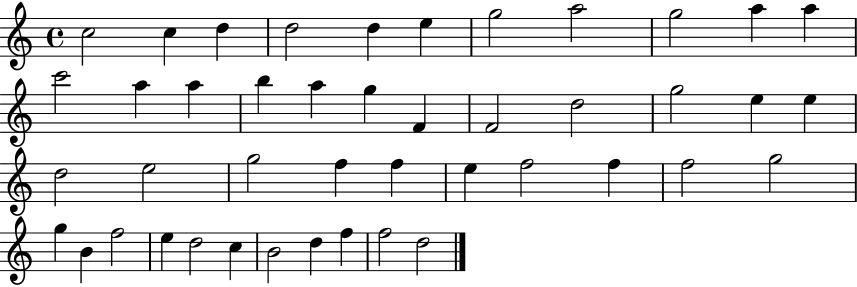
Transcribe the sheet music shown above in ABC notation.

X:1
T:
M:C
L:1/8
K:C
c4 c2 d2 | d4 d2 e2 | g4 a4 | g4 a2 a2 |
c'4 a2 a2 | b2 a2 g2 F2 | F4 d4 | g4 e2 e2 |
d4 e4 | g4 f2 f2 | e2 f4 f2 | f4 g4 |
g2 B2 f4 | e2 d4 c2 | B4 d2 f2 | f4 d4 |]